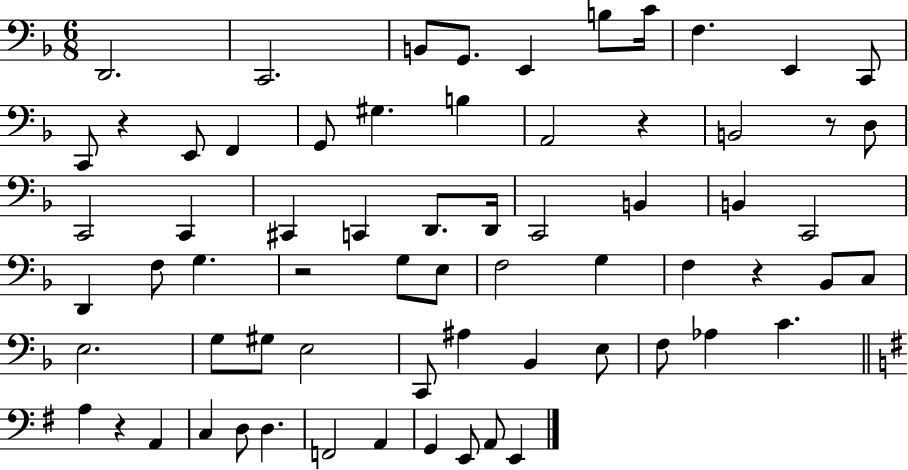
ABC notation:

X:1
T:
M:6/8
L:1/8
K:F clef=bass
D,,6 | C,,6 | =B,, G,,3/2 E,,2 =B, C/2 | F,3 E,,2 C,, |
C,, z2 E,, F,,2 | G,, ^G,3 =B,2 | A,,4 z2 | =B,,4 z D, |
C,,4 C,,2 | ^C,,2 =C,,2 D,,3/2 D,,/2 | C,,4 =B,,2 | =B,,2 C,,4 |
D,,2 F, G,3 | z4 G, E, | F,4 G,2 | F,2 z2 B,, C, |
E,6 | G, ^G, E,4 | C,, ^A,2 B,,2 E, | F, _A,2 C3 ||
K:G clef=bass
A,2 z2 A,,2 | C,2 D, D,3 | =F,,4 A,,2 | G,,2 E,, A,, E,,2 |]